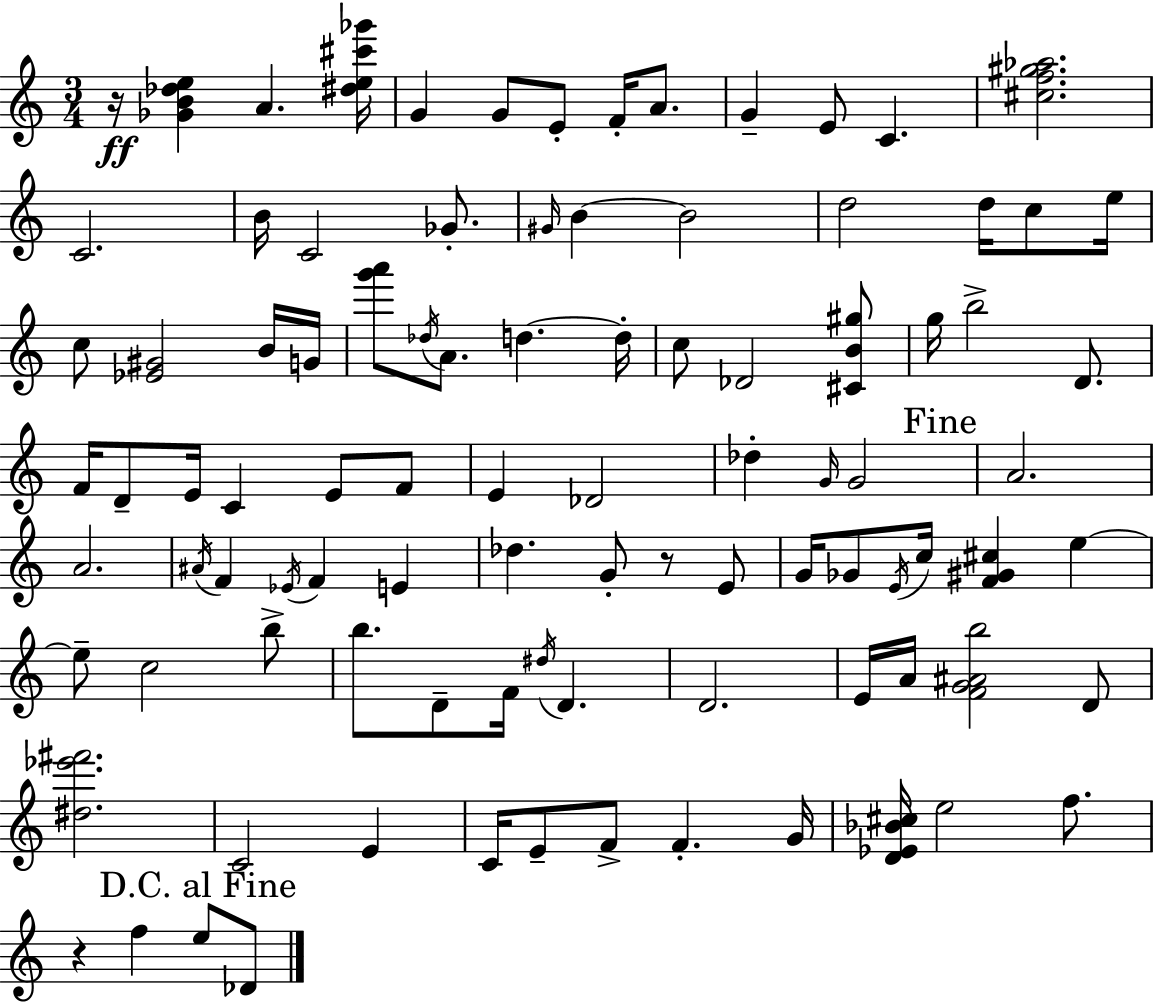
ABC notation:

X:1
T:
M:3/4
L:1/8
K:C
!ff!z/2 [_GB_de]2 A3 [^de^c'_g']/2 | G2 G .E .F/2 A3/2 | !tenuto!G2 E C3 | [^cf^g_a]6 |
C6 | B/2 C4 ._G3/2 | {^G/2} B2- B4 | d4 d/2 c e/2 |
c [_E^G]4 B/2 =G/2 | [g'a'] {/_d/2} A3/2 =d3- .=d/2 | c _D4 [^CB^g] | g/2 !accent!b4 D3/2 |
F/2 !tenuto!D E/2 C2 E F | E2 _D4 | ._d2 {G/2} G4 "^Fine"| A6 |
A6 | {/^A/2} F2 {/_E/2} F2 =E2 | _d3 .G z E | G/2 _G {/E/2} c/2 [F^G^c]2 e2- |
!tenuto!e c4 !accent!b | b3/2 !tenuto!D F/2 {/^d/2} =D3 | D6 | E/2 A/2 [FG^Ab]4 D |
[^d_e'^f']6 | C4 E2 | C/2 !tenuto!E !accent!F .F3 G/2 | [D_E_B^c]/2 =e4 f3/2 |
z2 f2 e _D "^D.C. al Fine"|]